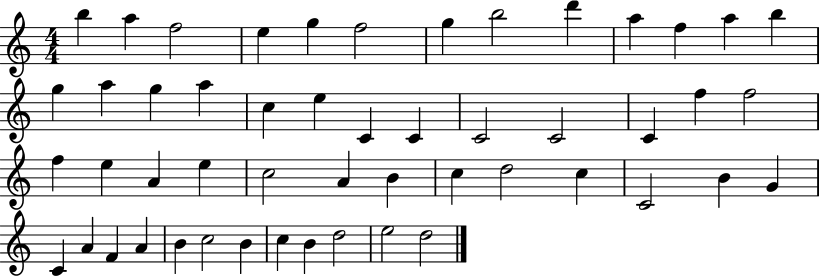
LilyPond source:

{
  \clef treble
  \numericTimeSignature
  \time 4/4
  \key c \major
  b''4 a''4 f''2 | e''4 g''4 f''2 | g''4 b''2 d'''4 | a''4 f''4 a''4 b''4 | \break g''4 a''4 g''4 a''4 | c''4 e''4 c'4 c'4 | c'2 c'2 | c'4 f''4 f''2 | \break f''4 e''4 a'4 e''4 | c''2 a'4 b'4 | c''4 d''2 c''4 | c'2 b'4 g'4 | \break c'4 a'4 f'4 a'4 | b'4 c''2 b'4 | c''4 b'4 d''2 | e''2 d''2 | \break \bar "|."
}